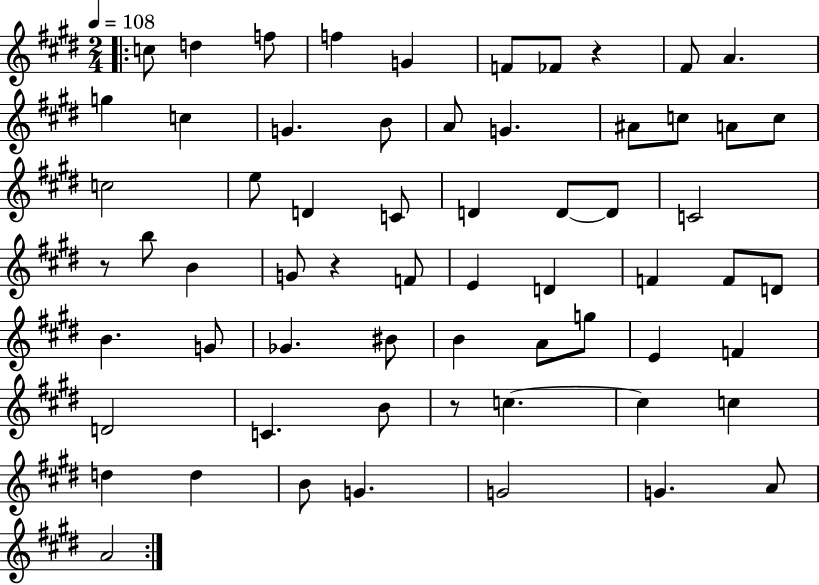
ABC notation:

X:1
T:
M:2/4
L:1/8
Q:1/4=108
K:E
|: =c =d2 =f | =f2 =G2 | =F _F z2 | F A3 |
=g2 =c2 | =G3 B | A =G3 | ^A =c =A =c |
=c4 | e =D2 =C | =D2 =D- =D | =C4 |
z b B2 | =G z2 =F | E2 =D2 | =F2 =F =D |
B3 =G | _G3 ^B | B2 A =g | E2 =F2 |
=D4 | =C3 B | z =c3- | =c2 =c2 |
=d2 =d2 | B =G3 | =G4 | =G3 A |
A4 :|